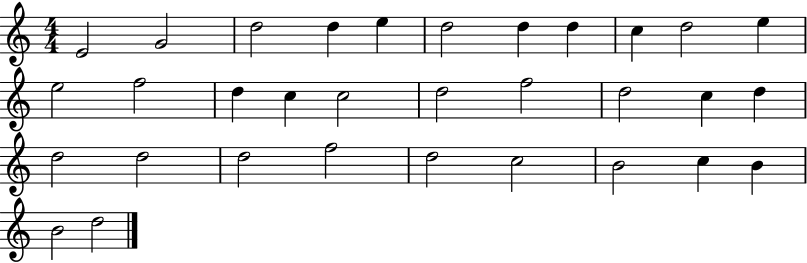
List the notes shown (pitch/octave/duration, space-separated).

E4/h G4/h D5/h D5/q E5/q D5/h D5/q D5/q C5/q D5/h E5/q E5/h F5/h D5/q C5/q C5/h D5/h F5/h D5/h C5/q D5/q D5/h D5/h D5/h F5/h D5/h C5/h B4/h C5/q B4/q B4/h D5/h